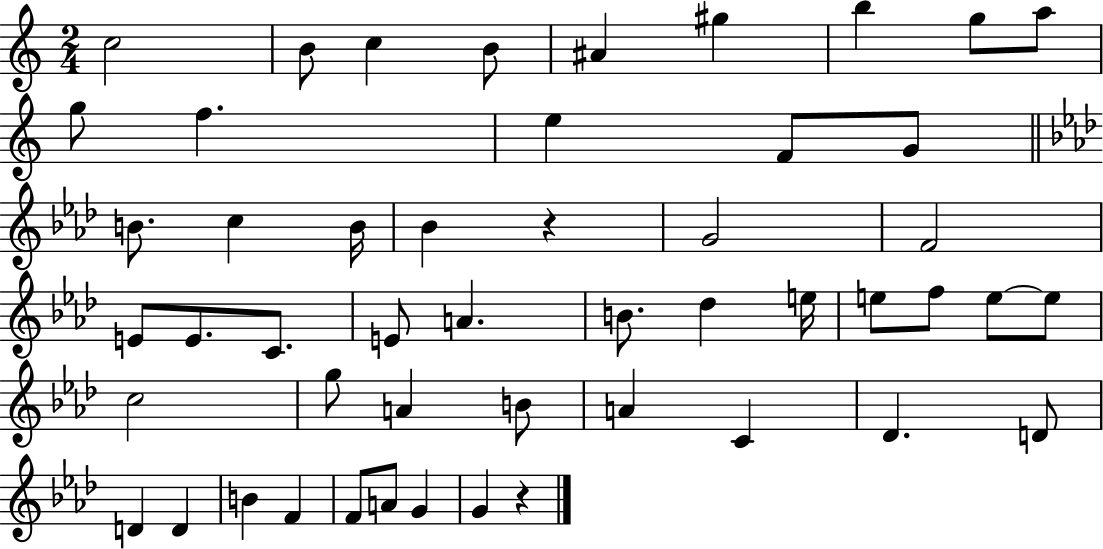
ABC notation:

X:1
T:
M:2/4
L:1/8
K:C
c4 | B c2 B | ^A2 ^g2 | b2 g a |
g f3 | e2 F G ||
K:Fm
=B3/2 c2 =B/2 | B2 z2 | G4 | F4 |
=E =E3/2 C3/2 | =E =A3 | =B3/2 d2 =e/2 | =e f =e- =e |
c4 | g =A2 =B | =A2 C2 | D3 =D |
=D2 =D2 | =B2 F2 | F =A G2 | G2 z2 |]